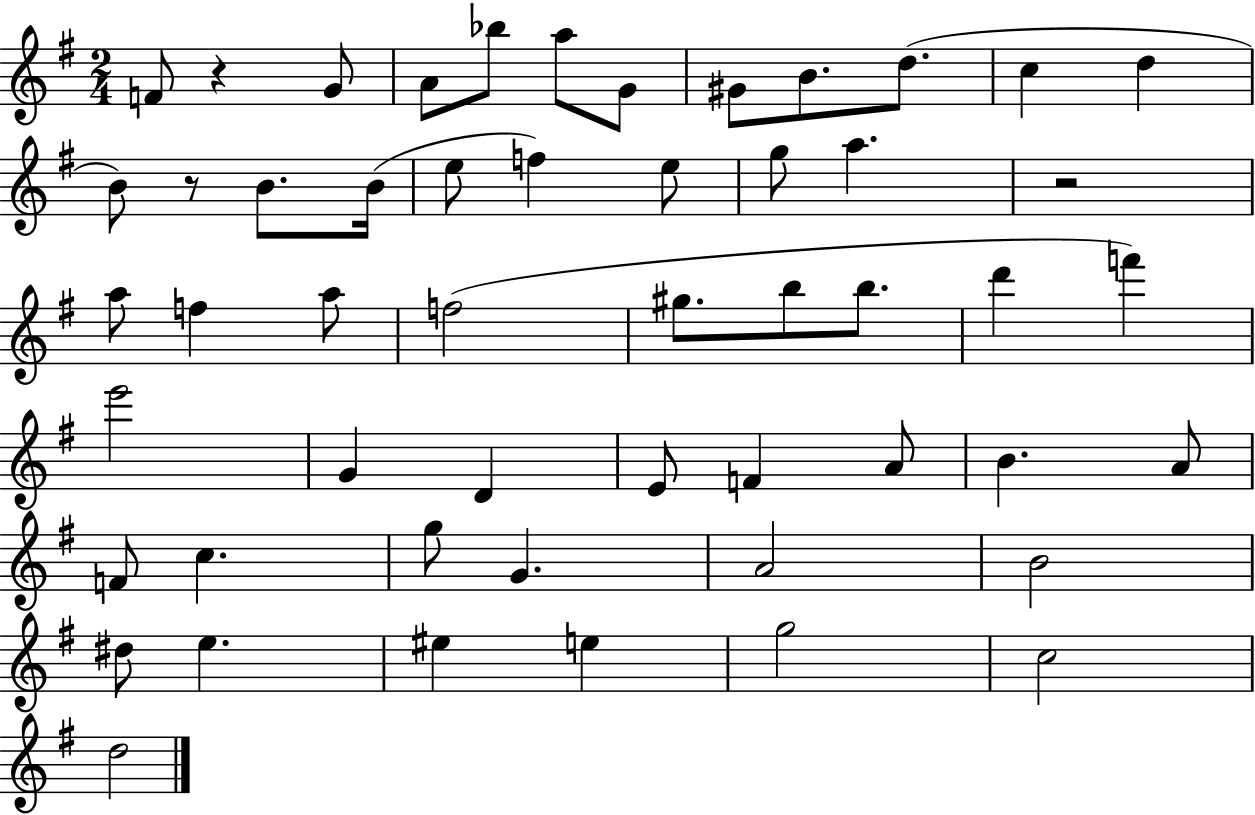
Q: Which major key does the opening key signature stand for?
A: G major